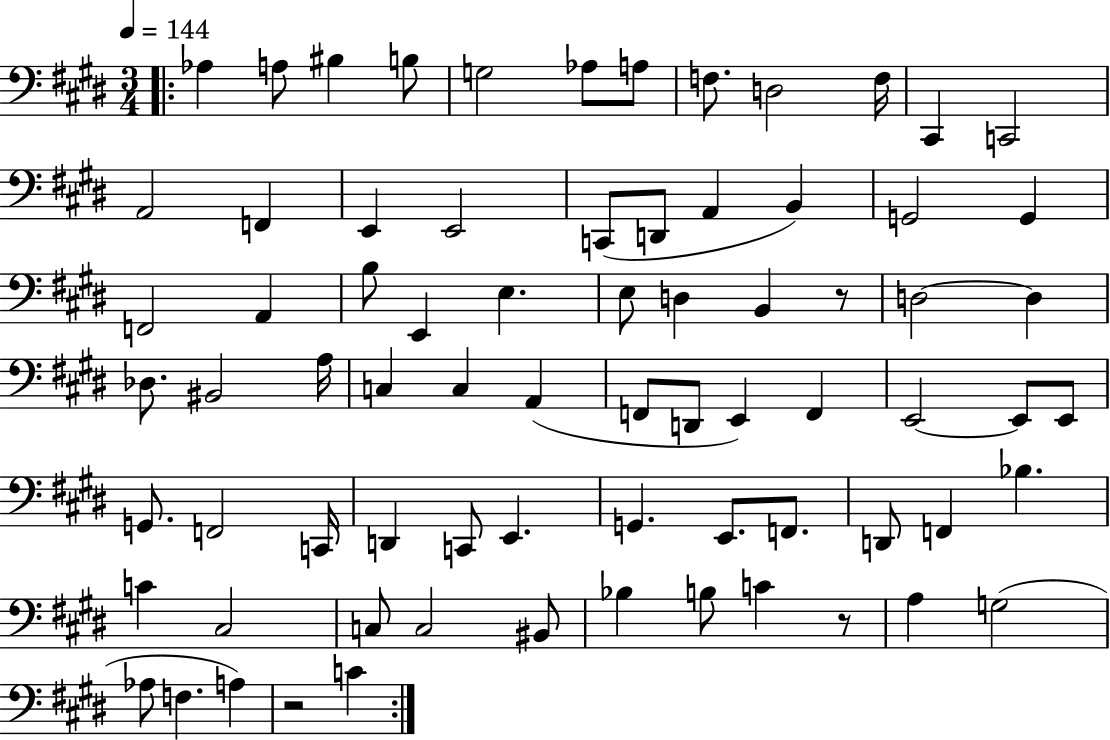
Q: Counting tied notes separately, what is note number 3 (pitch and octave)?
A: B#3